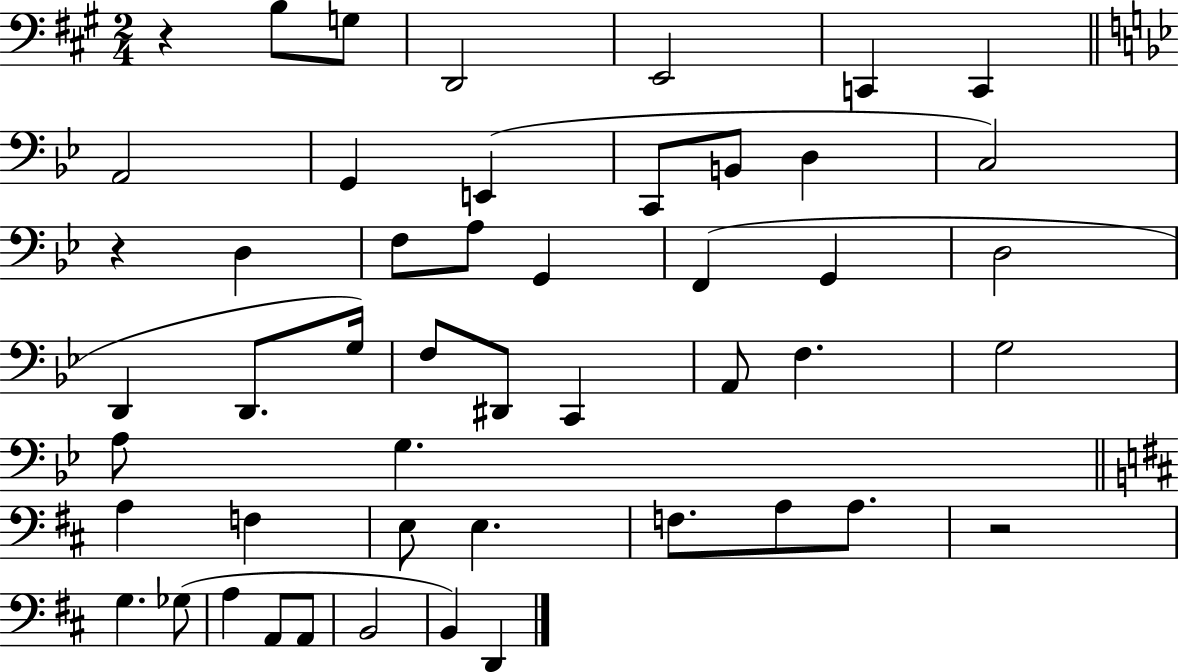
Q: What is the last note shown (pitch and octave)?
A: D2